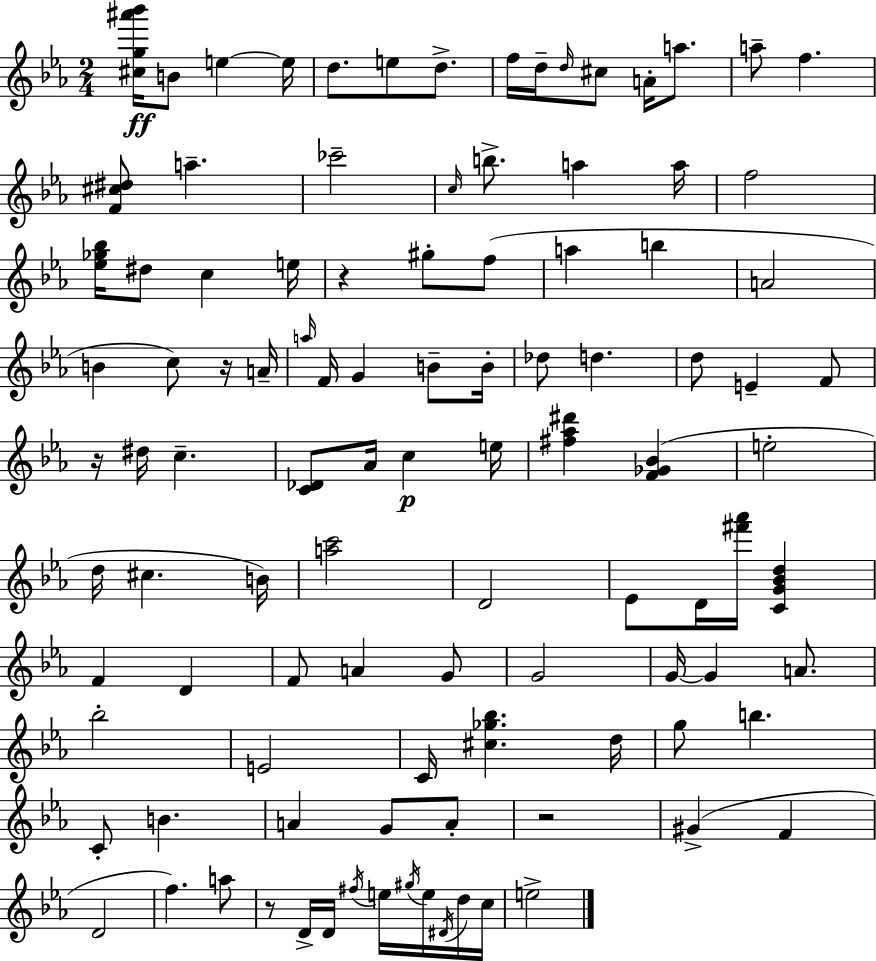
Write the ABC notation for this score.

X:1
T:
M:2/4
L:1/8
K:Cm
!ff![^cg^a'b']/2 =B =e2- =e/2 | d3/2 =e !accent!d3/2 | f/2 !tenuto!d/2 {d/2} ^c .=A/2 =a3/2 | !tenuto!=a f3 |
[F^c^d] !tenuto!=a3 | !tenuto!_c'4 | {c/2} !accent!=b3/2 =a2 =a/2 | f4 |
[e_gb]/2 ^d c2 =e/2 | z2 .^g (f | =a2 =b2 | =A4 |
=B2 c) z/2 !tenuto!=A/2 | {=a/2} F/2 G2 !tenuto!=B .=B/2 | _d =d3 | d !tenuto!=E2 F |
z/2 ^d/2 !tenuto!c3 | [C_D] A/2 !p!c2 =e/2 | [^fa^d']2 ([=F_GB]2 | .=e4 |
d/2 ^c3 =B/2) | [=ac']4 | D4 | E D/2 [^f'a']/2 [CGBd]2 |
F2 D2 | F =A2 G | G4 | G/2- G2 =A3/2 |
.b4 | =E4 | C/2 [^c_gb]3 d/2 | g =b3 |
.C =B3 | =A2 G .=A | z4 | (!accent!^G2 F2 |
D4 | f3) =a | z !accent!D/2 D/2 {/^f/2} =e/2 {/^g/2} =e/2 {/^D/2} =d/2 c/2 | !accent!=e4 |]